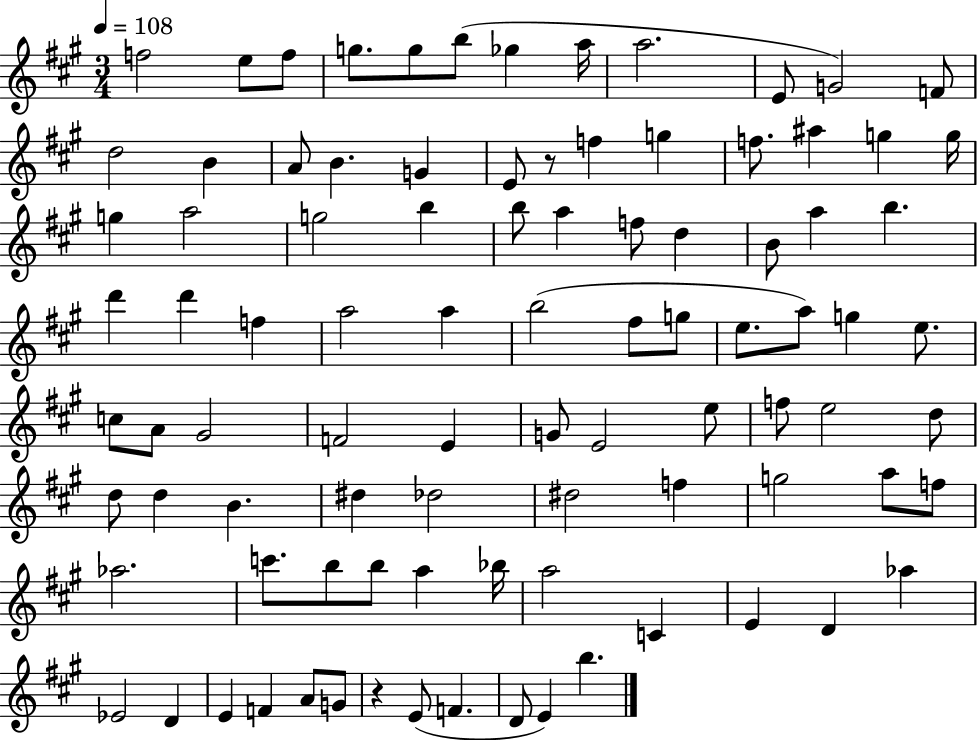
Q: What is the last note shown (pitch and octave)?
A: B5